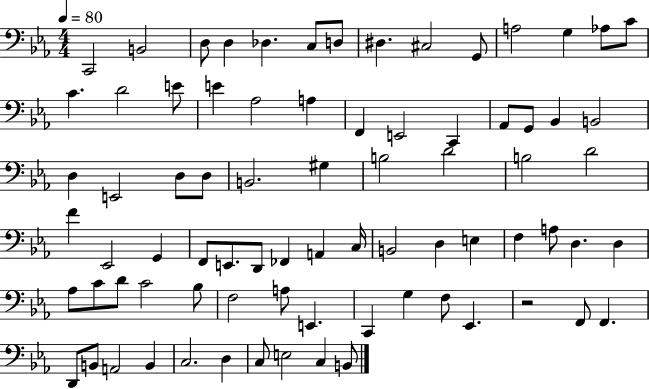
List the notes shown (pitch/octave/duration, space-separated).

C2/h B2/h D3/e D3/q Db3/q. C3/e D3/e D#3/q. C#3/h G2/e A3/h G3/q Ab3/e C4/e C4/q. D4/h E4/e E4/q Ab3/h A3/q F2/q E2/h C2/q Ab2/e G2/e Bb2/q B2/h D3/q E2/h D3/e D3/e B2/h. G#3/q B3/h D4/h B3/h D4/h F4/q Eb2/h G2/q F2/e E2/e. D2/e Fb2/q A2/q C3/s B2/h D3/q E3/q F3/q A3/e D3/q. D3/q Ab3/e C4/e D4/e C4/h Bb3/e F3/h A3/e E2/q. C2/q G3/q F3/e Eb2/q. R/h F2/e F2/q. D2/e B2/e A2/h B2/q C3/h. D3/q C3/e E3/h C3/q B2/e